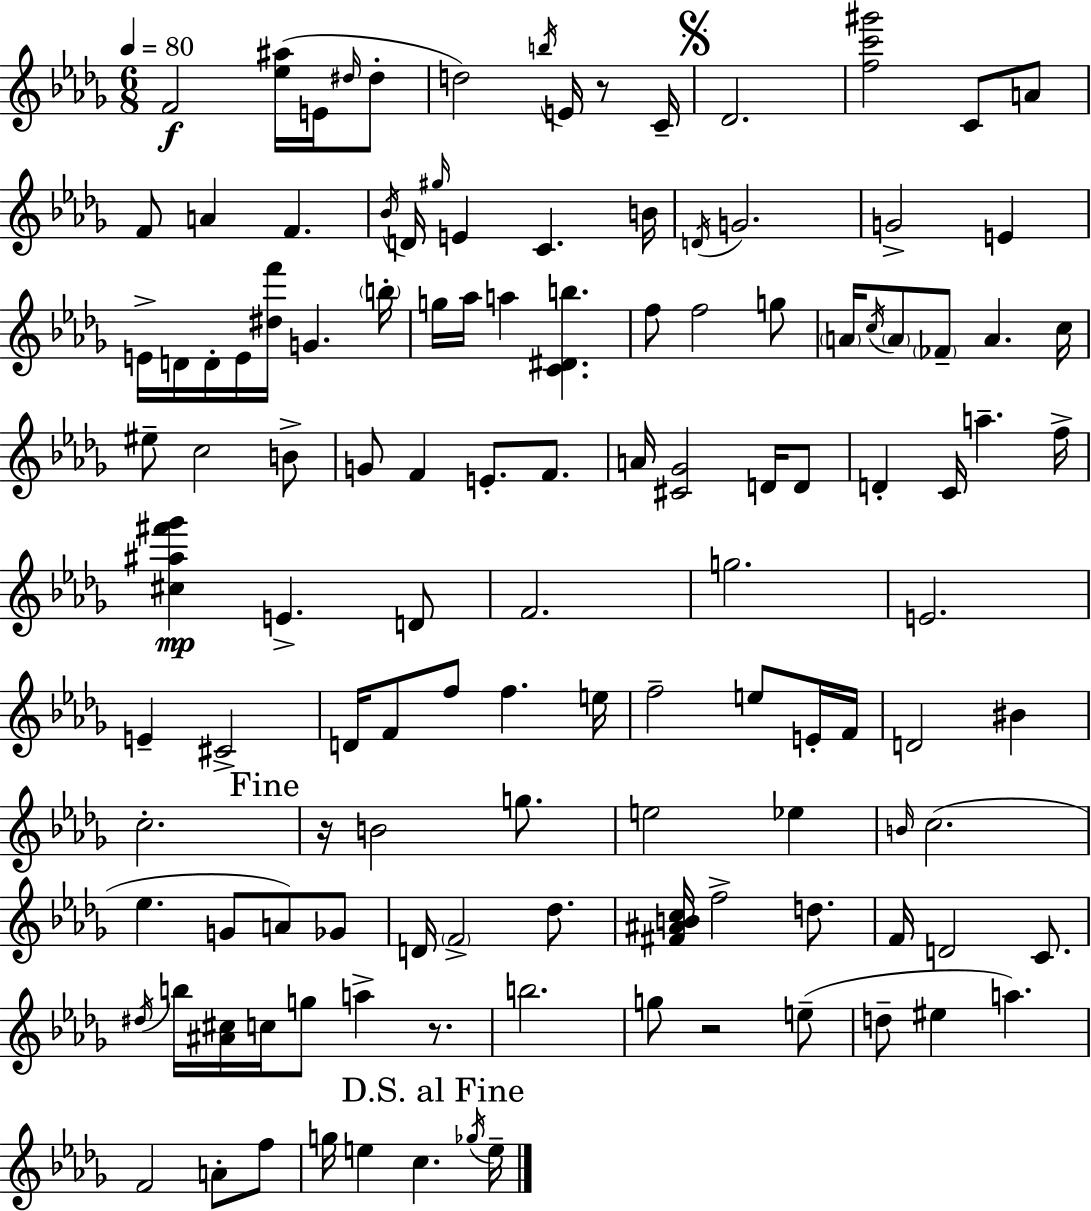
F4/h [Eb5,A#5]/s E4/s {D#5/s} D#5/e D5/h {B5/s} E4/s R/e C4/s Db4/h. [F5,C6,G#6]/h C4/e A4/e F4/e A4/q F4/q. {Bb4/s} D4/s {G#5/s} E4/q C4/q. B4/s {D4/s} G4/h. G4/h E4/q E4/s D4/s D4/s E4/s [D#5,F6]/s G4/q. B5/s G5/s Ab5/s A5/q [C4,D#4,B5]/q. F5/e F5/h G5/e A4/s {C5/s} A4/e Fb4/e A4/q. C5/s E#5/e C5/h B4/e G4/e F4/q E4/e. F4/e. A4/s [C#4,Gb4]/h D4/s D4/e D4/q C4/s A5/q. F5/s [C#5,A#5,F#6,Gb6]/q E4/q. D4/e F4/h. G5/h. E4/h. E4/q C#4/h D4/s F4/e F5/e F5/q. E5/s F5/h E5/e E4/s F4/s D4/h B#4/q C5/h. R/s B4/h G5/e. E5/h Eb5/q {B4/s} C5/h. Eb5/q. G4/e A4/e Gb4/e D4/s F4/h Db5/e. [F#4,A#4,B4,C5]/s F5/h D5/e. F4/s D4/h C4/e. {D#5/s} B5/s [A#4,C#5]/s C5/s G5/e A5/q R/e. B5/h. G5/e R/h E5/e D5/e E#5/q A5/q. F4/h A4/e F5/e G5/s E5/q C5/q. {Gb5/s} E5/s